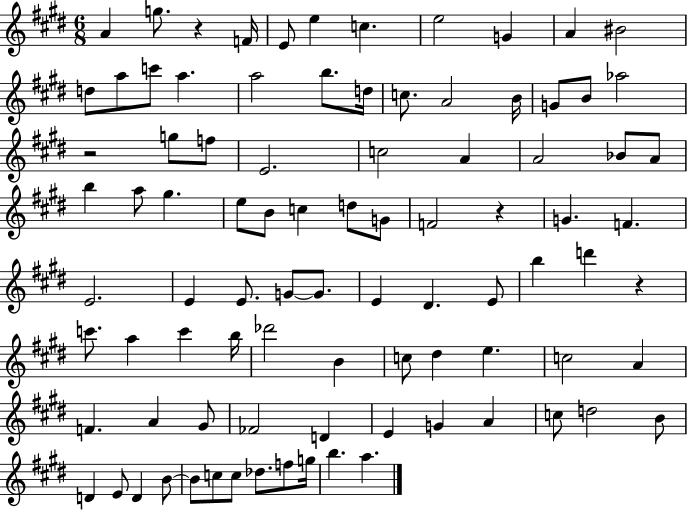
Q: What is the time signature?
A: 6/8